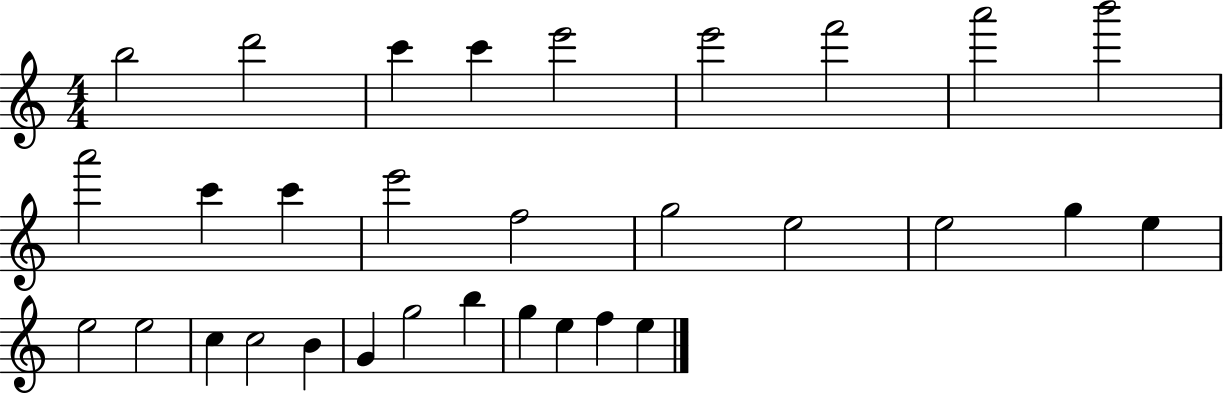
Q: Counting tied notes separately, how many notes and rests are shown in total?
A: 31